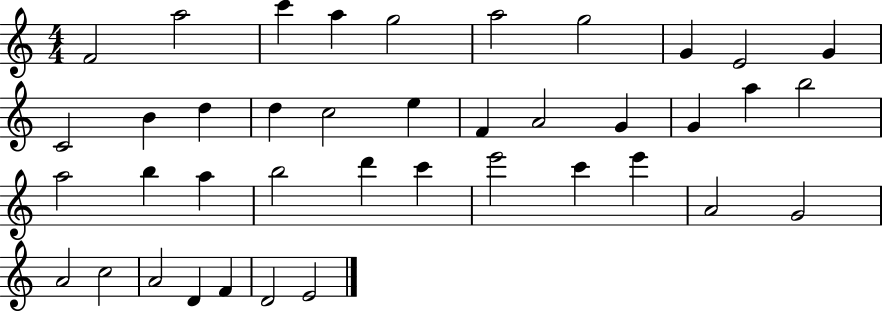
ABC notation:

X:1
T:
M:4/4
L:1/8
K:C
F4 a4 | c'2 a2 g4 | a4 g4 | G2 E4 G2 |
C4 B2 d2 | d2 c4 e2 | F2 A4 G2 | G2 a2 b4 |
a4 b2 a2 | b4 d'2 c'2 | e'4 c'2 e'2 | A4 G4 |
A4 c4 | A4 D2 F2 | D4 E4 |]